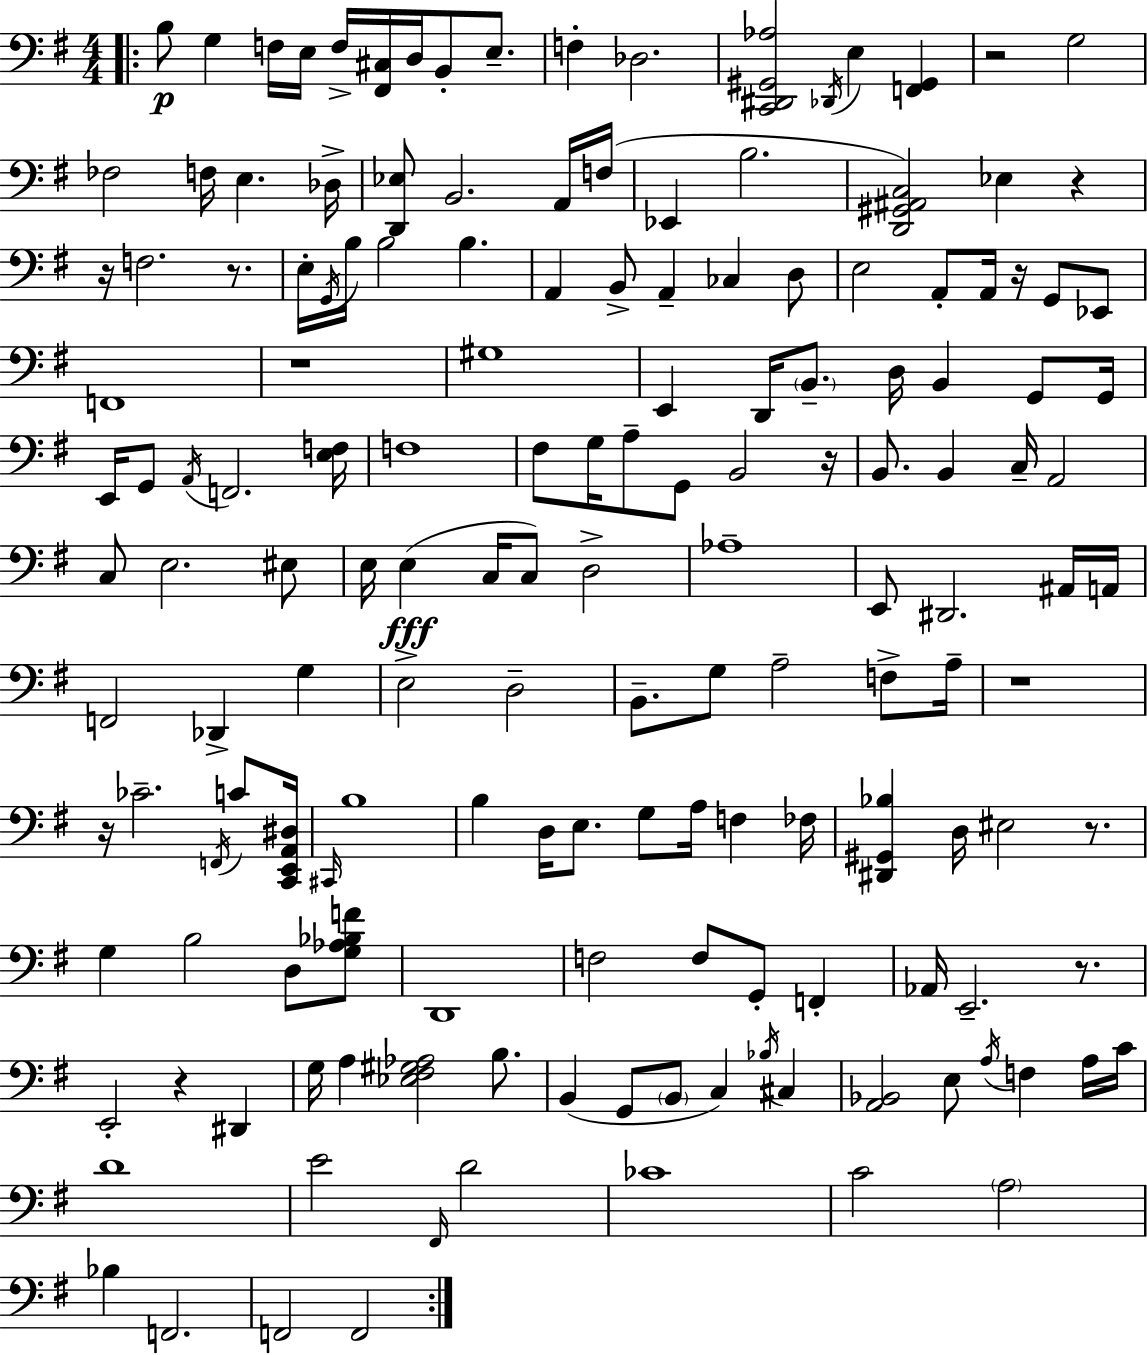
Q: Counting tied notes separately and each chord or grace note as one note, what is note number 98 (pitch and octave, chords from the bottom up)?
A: B3